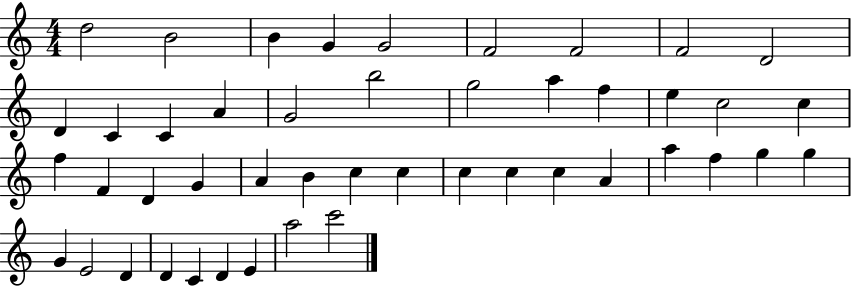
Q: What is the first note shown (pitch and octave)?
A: D5